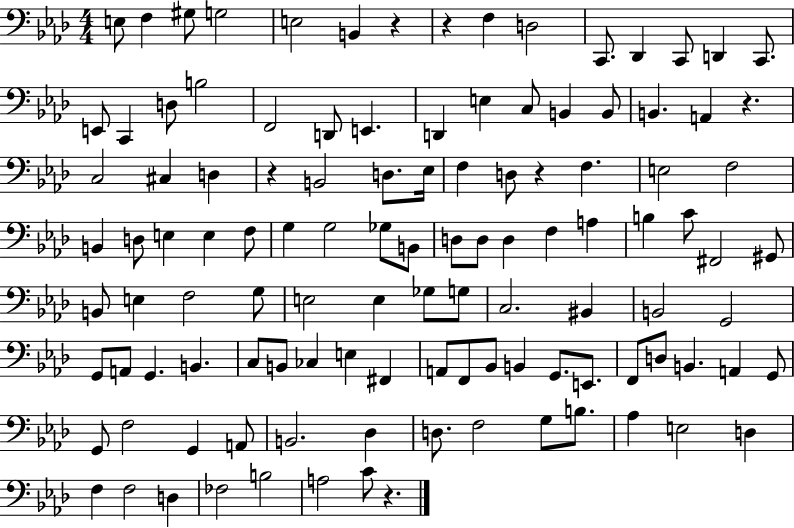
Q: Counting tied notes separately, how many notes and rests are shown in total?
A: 114